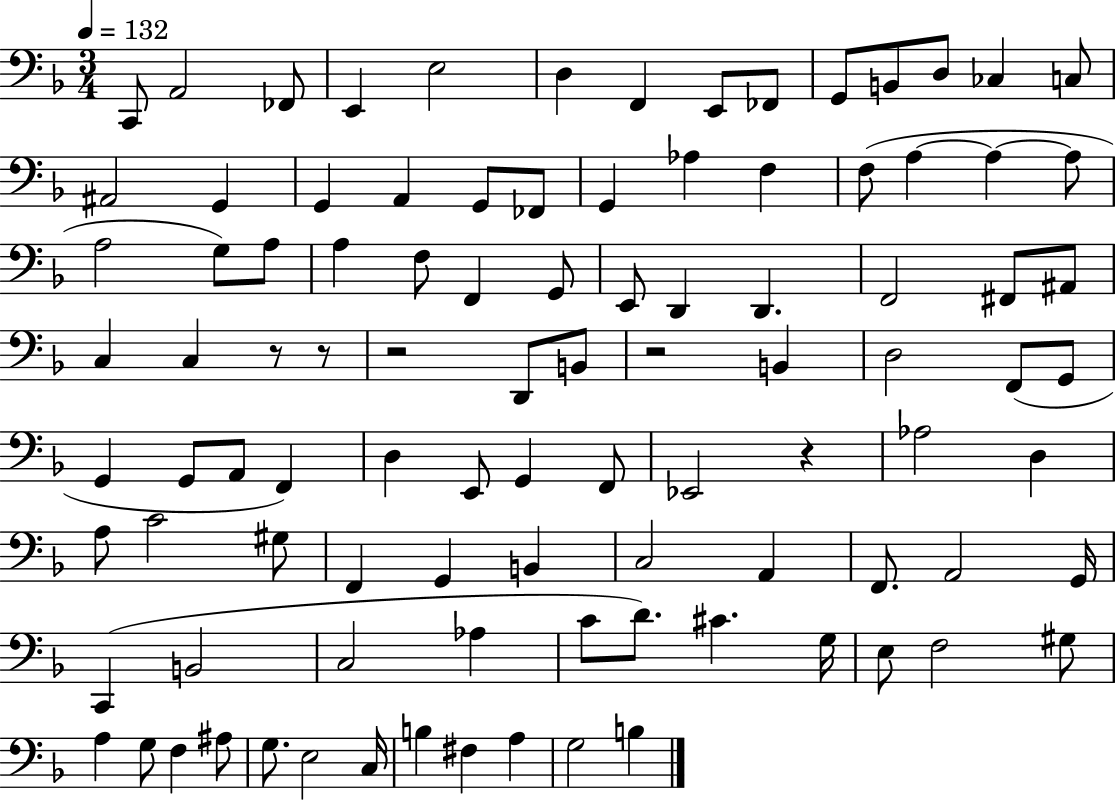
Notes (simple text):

C2/e A2/h Fb2/e E2/q E3/h D3/q F2/q E2/e Fb2/e G2/e B2/e D3/e Cb3/q C3/e A#2/h G2/q G2/q A2/q G2/e Fb2/e G2/q Ab3/q F3/q F3/e A3/q A3/q A3/e A3/h G3/e A3/e A3/q F3/e F2/q G2/e E2/e D2/q D2/q. F2/h F#2/e A#2/e C3/q C3/q R/e R/e R/h D2/e B2/e R/h B2/q D3/h F2/e G2/e G2/q G2/e A2/e F2/q D3/q E2/e G2/q F2/e Eb2/h R/q Ab3/h D3/q A3/e C4/h G#3/e F2/q G2/q B2/q C3/h A2/q F2/e. A2/h G2/s C2/q B2/h C3/h Ab3/q C4/e D4/e. C#4/q. G3/s E3/e F3/h G#3/e A3/q G3/e F3/q A#3/e G3/e. E3/h C3/s B3/q F#3/q A3/q G3/h B3/q